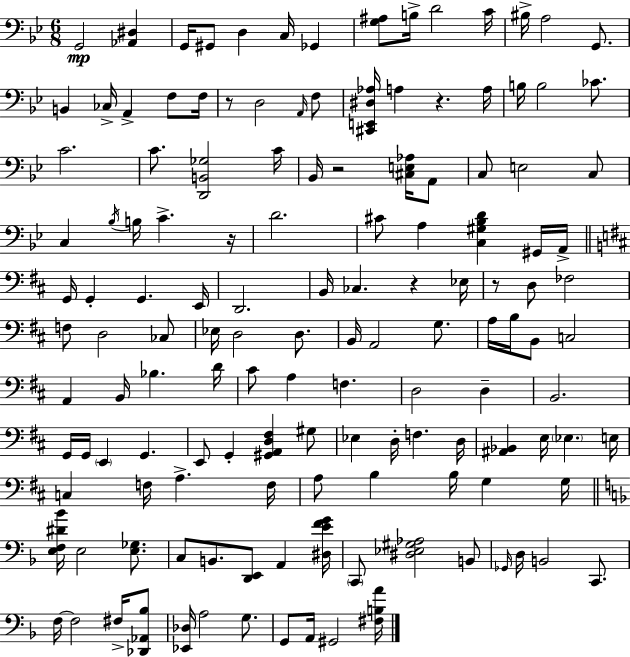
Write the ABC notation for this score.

X:1
T:
M:6/8
L:1/8
K:Bb clef=bass
!mp!G,,4 [_A,,^D,]2 | G,,/2 ^G,, D,2 C,/2 _G,,2 | [G,^A,] !accent!=B,/2 D4 C/2 | !accent!^B,/2 A,4 G,,3/2 |
=B,,2 !accent!_C,/2 !accent!A,,2 F, F,/2 | z D,4 {A,,/2} F, | [^C,,=E,,^D,_A,]/2 =A,2 z3 =A,/2 | =B,/2 =B,4 _C3/2 |
C6 | C3/2 [D,,=B,,_G,]4 C/2 | B,,/2 z4 [^C,=E,_A,]/2 =A,, | C, =E,4 C, |
C,2 {/B,/2} =B,/2 !accent!C3 z/2 | D6 | ^C A,2 [=C,^G,B,D]2 ^G,,/2 !accent!A,,/2 ||
K:D clef=bass
G,,/2 .G,,2 G,,3 E,,/2 | D,,6 | B,,/2 _C,3 z2 _E,/2 | z D, _F,4 |
=F, D,4 _C, | _E,/2 D,4 D,3/2 | B,,/2 A,,4 G,3/2 | A,/2 B,/2 B,, =C,4 |
A,,2 B,,/2 _B,3 D/2 | C A,2 =F,3 | D,4 !tenuto!D,2 | B,,6 |
G,,/2 G,,/2 E,,2 G,,3 | E,, .G,,2 [^G,,A,,D,F,]2 ^G, | _E,2 .D,/2 =F,3 D,/2 | [^A,,_B,,]2 E,/2 _E,3 =E,/2 |
=C,2 =F,/2 !accent!A,3 =F,/2 | A, B,2 B,/2 G,2 G,/2 ||
K:Dm clef=bass
[E,F,^DB]/2 E,4 [E,_G,]3/2 | C, =B,,3/2 [D,,E,,] A,,2 [^D,EFG]/2 | C,, [^D,_E,^G,_A,]4 =B,, | {_G,,/2} D,/2 =B,,4 C,,3/2 |
F,/2- F,4 !accent!^F,/2 [_D,,_A,,B,] | [_E,,_D,]/2 A,4 G,3/2 | G,, A,,/2 ^G,,4 [^F,=B,A]/2 |]